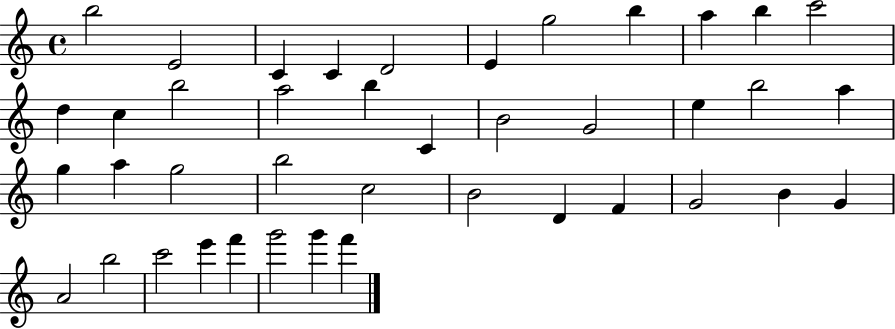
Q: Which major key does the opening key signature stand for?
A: C major